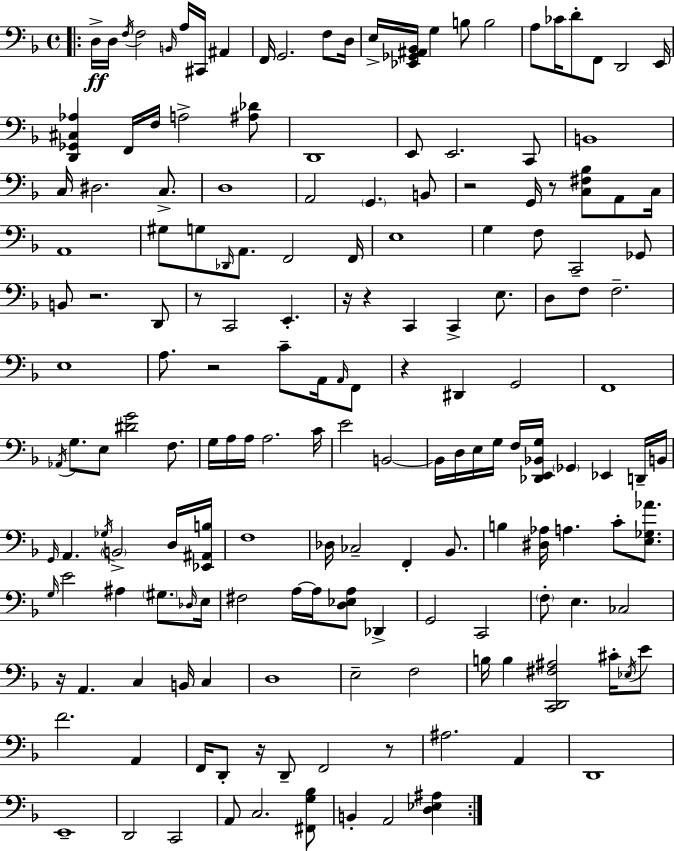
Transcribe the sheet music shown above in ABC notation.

X:1
T:
M:C
L:1/8
K:Dm clef=bass
|: !ff!!accent!D,/2 D,/2 {/F,/2} F,4 {=B,,/2} A,/2 ^C,,/2 ^A,,2 | F,,/2 G,,6 F, D,/2 | !accent!E,/2 [_E,,_G,,^A,,B,,]/2 =G,2 =B, =B,4 | A, _C/2 .D F,, D,,4 E,,/2 |
[D,,_G,,^C,_A,]2 F,,/2 F,/2 !accent!=A,4 [^A,_D] | D,,8 | E,, E,,6 C,, | =B,,8 |
C,/2 ^D,6 !accent!C,3/2 | D,8 | A,,4 G,,3 =B,, | z4 G,,/2 z [C,^F,B,] A,, C,/2 |
A,,8 | ^G, =G, {_D,,/2} A,,3/2 F,,4 F,,/2 | E,8 | G,2 F, !tenuto!C,,4 _G,, |
=B,, z6 D,, | z C,,4 .E,,3 | z/2 z2 C,,2 !accent!C,,2 E,3/2 | D, F, !tenuto!F,6 |
E,8 | A,3/2 z4 !tenuto!C A,,/2 {A,,/2} F,, | z2 ^D,,2 G,,4 | F,,8 |
{/_A,,/2} G,3/2 E, [^DG]4 F,3/2 | G,/2 A,/2 A,/2 A,6 C/2 | E4 =B,,4- | =B,,/2 D,/2 E,/2 G,/2 F,/2 [_D,,E,,_B,,G,]/2 _G,,2 _E,,2 !tenuto!=D,,/2 =B,,/2 |
{G,,/2} A,,3 {/_G,/2} !accent!=B,,4 D,/2 [_E,,^A,,=B,]/2 | F,8 | _D,/2 !tenuto!_C,4 .F,,2 B,,3/2 | =B,2 [^D,_A,]/2 =A,3 .C [E,_G,_A]3/2 |
{G,/2} E4 ^A,2 ^G,3/2 {_D,/2} E,/2 | ^F,4 A,/2- A,/2 [D,_E,A,] !accent!_D,,2 | G,,4 C,,4 | .F, E,3 _C,4 |
z/2 A,,3 C,2 =B,,/2 C,2 | D,8 | !tenuto!E,4 F,4 | =B,/2 =B,2 [C,,D,,^F,^A,]4 .^C/2 {/_E,/2} =E |
F6 A,,2 | F,,/2 .D,, z/2 !tenuto!D,, F,,4 z | ^A,6 =A,,2 | D,,8 |
!tenuto!E,,8 | D,,4 C,,4 | A,, C,6 [^F,,G,B,] | .=B,,2 A,,4 [D,_E,^A,]2 :|